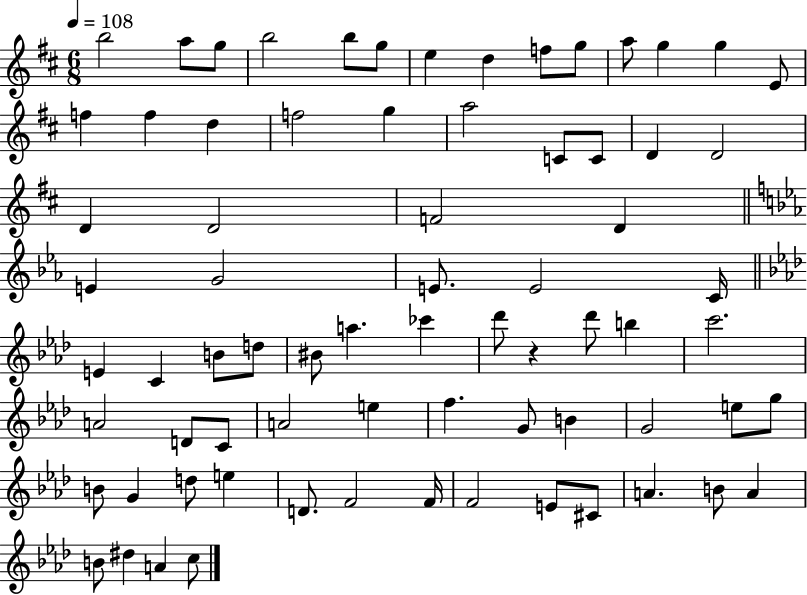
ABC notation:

X:1
T:
M:6/8
L:1/8
Q:1/4=108
K:D
b4 a g | b4 b g | e2 d2 =f g | a g2 g2 E |
=f2 =f2 d2 | =f4 g2 | a4 =C =C | D2 D4 |
D2 D4 | =F4 D2 ||
K:Cm
=E2 G4 | =E3/2 =E4 C/2 ||
K:Fm
=E2 C2 =B =d | ^B =a3 _c'2 | d' z2 d' =b2 | c'6 |
=A4 =D C | =A4 =e2 | f3 G =B2 | G4 =e g |
=B G2 =d =e2 | =D3/2 F4 F/2 | F4 =E ^C | =A3 =B =A2 |
=B ^d2 =A2 c |]